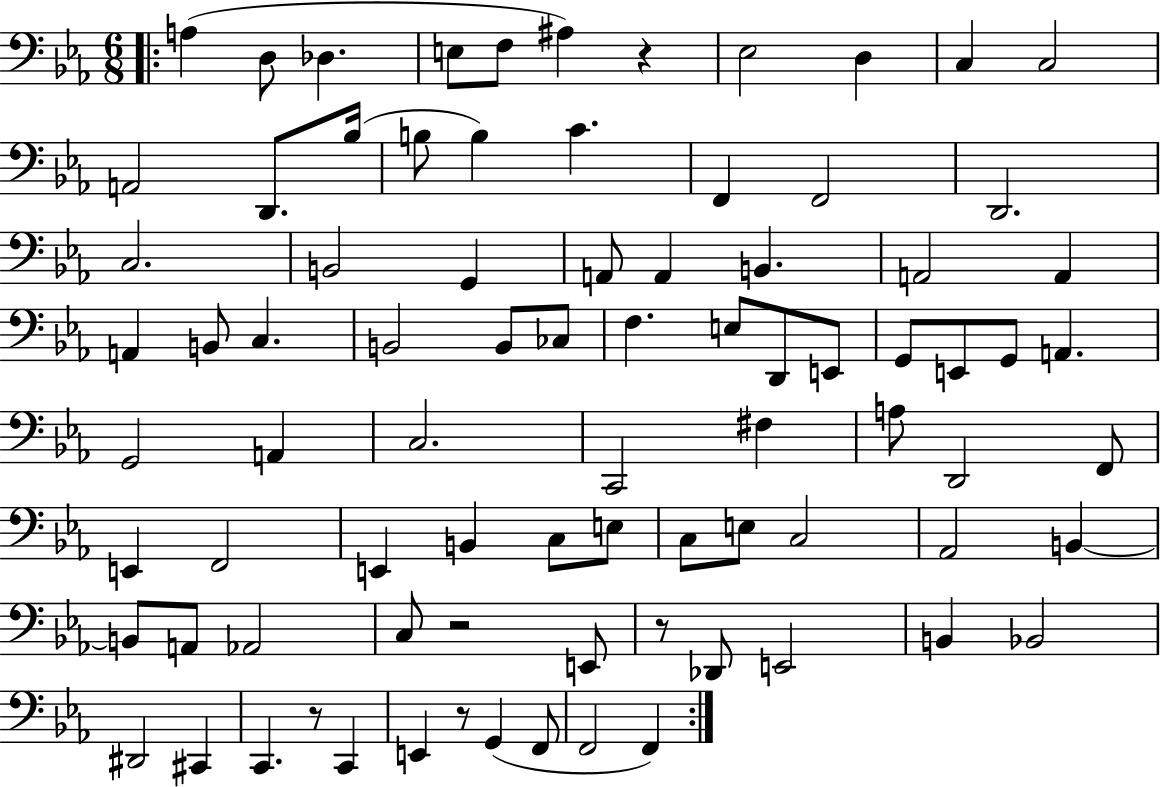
A3/q D3/e Db3/q. E3/e F3/e A#3/q R/q Eb3/h D3/q C3/q C3/h A2/h D2/e. Bb3/s B3/e B3/q C4/q. F2/q F2/h D2/h. C3/h. B2/h G2/q A2/e A2/q B2/q. A2/h A2/q A2/q B2/e C3/q. B2/h B2/e Cb3/e F3/q. E3/e D2/e E2/e G2/e E2/e G2/e A2/q. G2/h A2/q C3/h. C2/h F#3/q A3/e D2/h F2/e E2/q F2/h E2/q B2/q C3/e E3/e C3/e E3/e C3/h Ab2/h B2/q B2/e A2/e Ab2/h C3/e R/h E2/e R/e Db2/e E2/h B2/q Bb2/h D#2/h C#2/q C2/q. R/e C2/q E2/q R/e G2/q F2/e F2/h F2/q